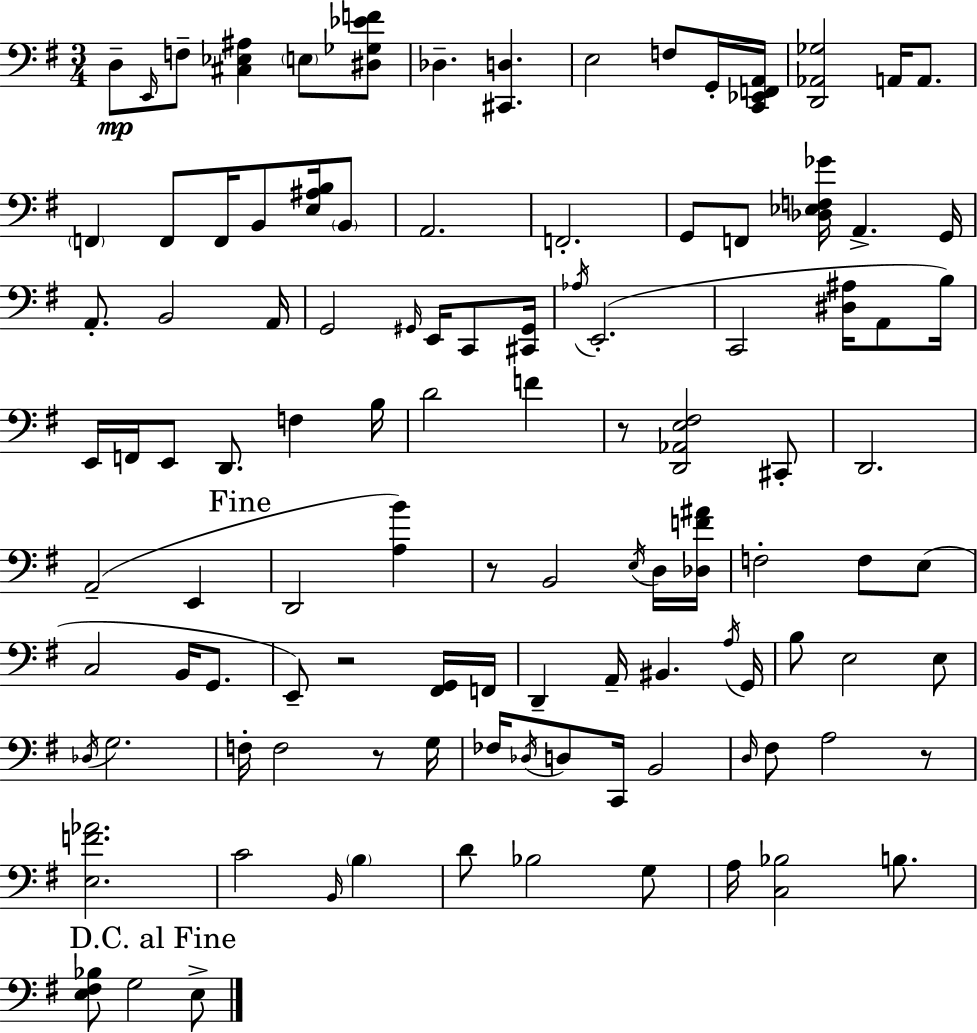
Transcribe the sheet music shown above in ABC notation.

X:1
T:
M:3/4
L:1/8
K:Em clef=bass
!mp!!tenuto!D, {E,,/2} !tenuto!=F, [^C,_E,^A,]2 =E, [^D,_G,_E=F] | !tenuto!_D,3 [^C,,=D,]3 | E,4 =F, .G,,/2 [C,,_E,,=F,,A,,]/2 | [D,,_A,,_G,]4 =A,,/2 =A,,3/2 |
=F,,2 =F,, =F,,/2 B,, [E,^A,B,]/2 B,, | A,,6 | .=F,,6 | G,, =F,, [_D,_E,=F,_G]/2 !accent!A,,3 =G,,/2 |
.A,,3/2 B,,4 A,,/2 | G,,4 {^G,,/2} E,,/2 C,, [^C,,^G,,]/2 | {/_A,/2} (.E,,6 | C,,4 [^D,^A,]/2 =A,, B,/2) |
E,,/2 =F,,/2 E,, D,,3/2 =F,2 B,/2 | D4 =F2 | z [D,,_A,,E,F,]4 .^C,, | D,,6 |
(!tenuto!A,,4 E,,2 "^Fine"| D,,4 [A,B]2) | z B,,4 {/E,/2} D,/2 [_D,=F^A]/2 | .=F,4 =F, (E, |
C,4 B,,/2 G,,3/2 | !tenuto!E,,) z4 [F,,G,,]/2 =F,,/2 | !tenuto!D,,2 !tenuto!A,,/2 ^B,,3 {/A,/2} G,,/2 | B, E,4 E, |
{/_D,/2} G,6 | .=F,/2 =F,4 z G,/2 | _F,/2 {/_D,/2} =D, C,,/2 B,,4 | {D,/2} F, A,4 z |
[E,=F_A]6 | C4 {B,,/2} B,2 | D _B,4 G, | A,/2 [C,_B,]4 =B,3/2 |
[E,F,_B,] G,4 !accent!E, "^D.C. al Fine"|]